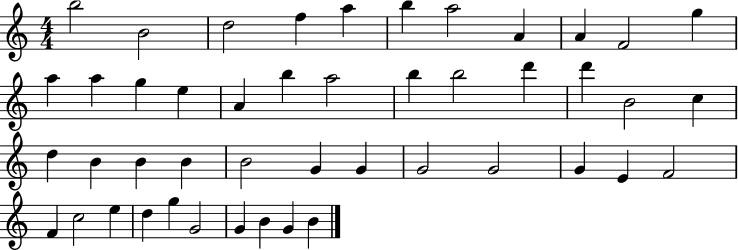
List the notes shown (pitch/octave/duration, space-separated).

B5/h B4/h D5/h F5/q A5/q B5/q A5/h A4/q A4/q F4/h G5/q A5/q A5/q G5/q E5/q A4/q B5/q A5/h B5/q B5/h D6/q D6/q B4/h C5/q D5/q B4/q B4/q B4/q B4/h G4/q G4/q G4/h G4/h G4/q E4/q F4/h F4/q C5/h E5/q D5/q G5/q G4/h G4/q B4/q G4/q B4/q